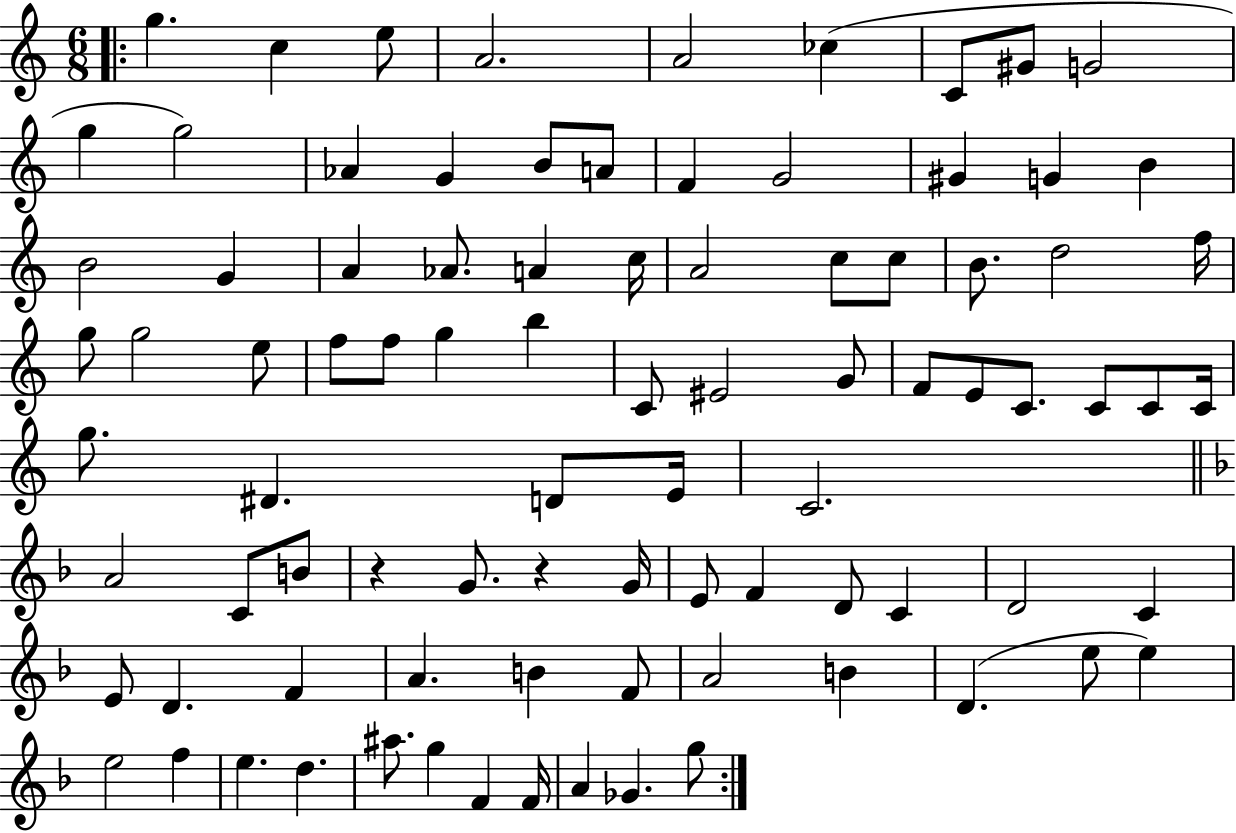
{
  \clef treble
  \numericTimeSignature
  \time 6/8
  \key c \major
  \repeat volta 2 { \bar ".|:" g''4. c''4 e''8 | a'2. | a'2 ces''4( | c'8 gis'8 g'2 | \break g''4 g''2) | aes'4 g'4 b'8 a'8 | f'4 g'2 | gis'4 g'4 b'4 | \break b'2 g'4 | a'4 aes'8. a'4 c''16 | a'2 c''8 c''8 | b'8. d''2 f''16 | \break g''8 g''2 e''8 | f''8 f''8 g''4 b''4 | c'8 eis'2 g'8 | f'8 e'8 c'8. c'8 c'8 c'16 | \break g''8. dis'4. d'8 e'16 | c'2. | \bar "||" \break \key f \major a'2 c'8 b'8 | r4 g'8. r4 g'16 | e'8 f'4 d'8 c'4 | d'2 c'4 | \break e'8 d'4. f'4 | a'4. b'4 f'8 | a'2 b'4 | d'4.( e''8 e''4) | \break e''2 f''4 | e''4. d''4. | ais''8. g''4 f'4 f'16 | a'4 ges'4. g''8 | \break }
}